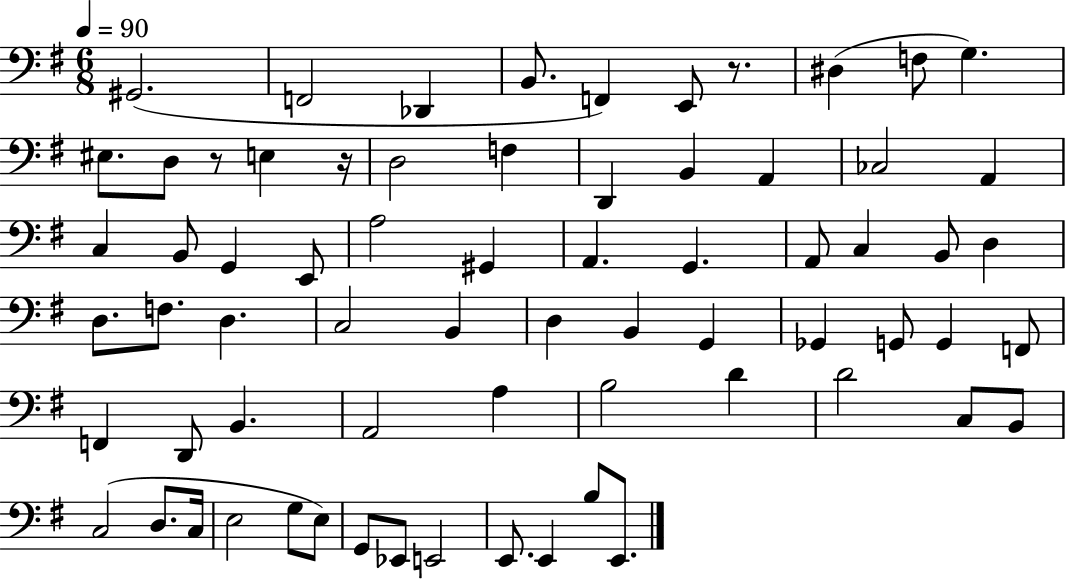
{
  \clef bass
  \numericTimeSignature
  \time 6/8
  \key g \major
  \tempo 4 = 90
  gis,2.( | f,2 des,4 | b,8. f,4) e,8 r8. | dis4( f8 g4.) | \break eis8. d8 r8 e4 r16 | d2 f4 | d,4 b,4 a,4 | ces2 a,4 | \break c4 b,8 g,4 e,8 | a2 gis,4 | a,4. g,4. | a,8 c4 b,8 d4 | \break d8. f8. d4. | c2 b,4 | d4 b,4 g,4 | ges,4 g,8 g,4 f,8 | \break f,4 d,8 b,4. | a,2 a4 | b2 d'4 | d'2 c8 b,8 | \break c2( d8. c16 | e2 g8 e8) | g,8 ees,8 e,2 | e,8. e,4 b8 e,8. | \break \bar "|."
}